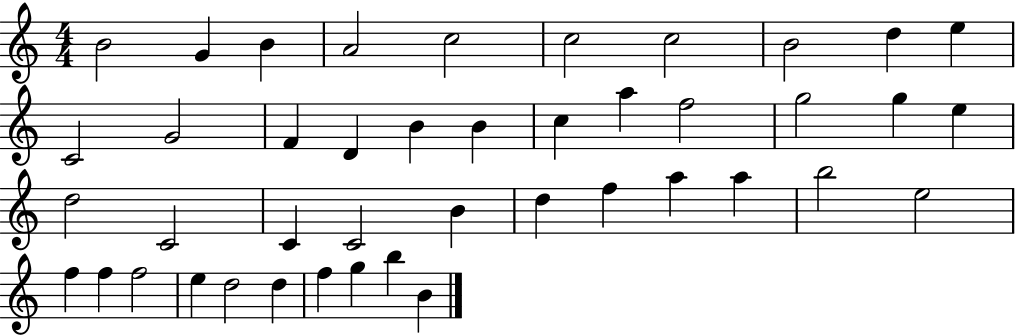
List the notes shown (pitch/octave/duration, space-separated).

B4/h G4/q B4/q A4/h C5/h C5/h C5/h B4/h D5/q E5/q C4/h G4/h F4/q D4/q B4/q B4/q C5/q A5/q F5/h G5/h G5/q E5/q D5/h C4/h C4/q C4/h B4/q D5/q F5/q A5/q A5/q B5/h E5/h F5/q F5/q F5/h E5/q D5/h D5/q F5/q G5/q B5/q B4/q